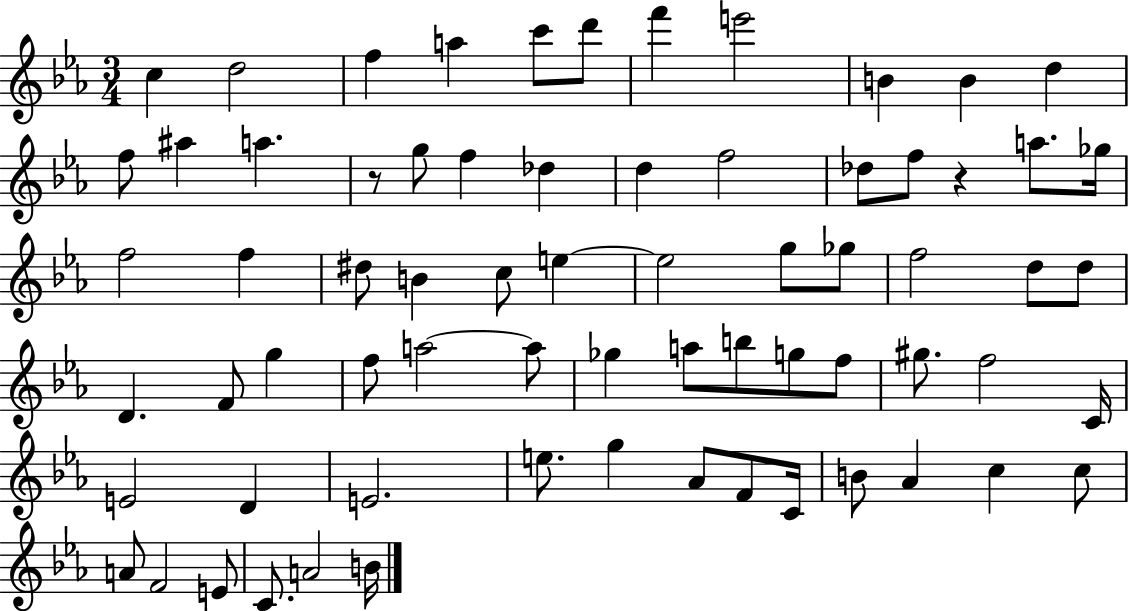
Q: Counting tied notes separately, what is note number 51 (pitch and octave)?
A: D4